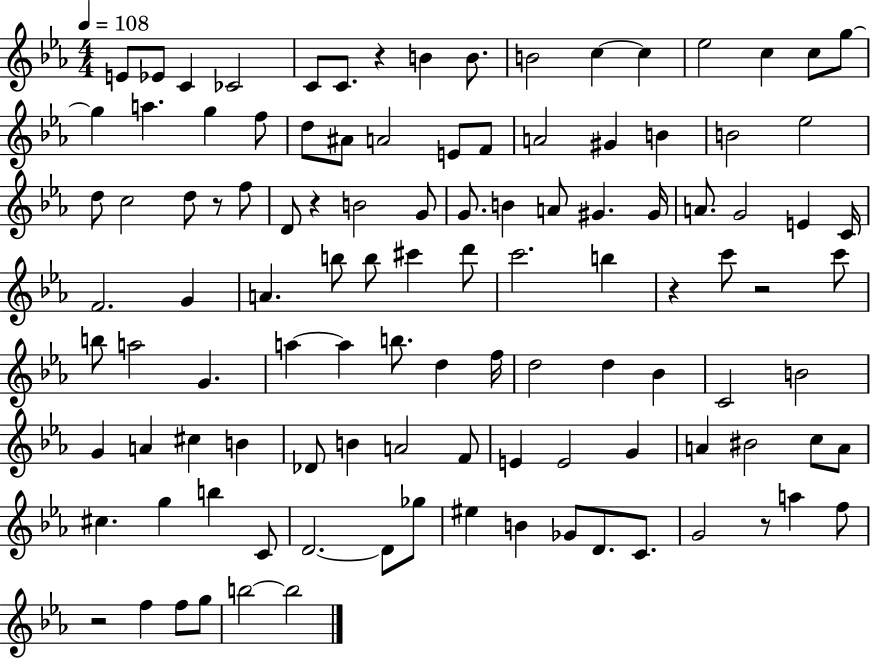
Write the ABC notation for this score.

X:1
T:
M:4/4
L:1/8
Q:1/4=108
K:Eb
=E _E C2 _C4 | C C3/2 z2 =B2 =B3/2 | =B4 c2- c2 | e4 c2 c g- |
g2 =a3 g2 f | d ^A =A4 =E F | =A4 ^G2 =B2 | =B4 e4 |
d c4 d z f | D z2 =B4 G | G3/2 =B2 =A ^G3 ^G/2 | =A3/2 G4 =E2 C/2 |
F6 G2 | =A3 =b =b ^c'2 d' | c'6 =b2 | z2 c' z4 c' |
=b =a4 G3 | =a2- =a2 =b3/2 d2 f/2 | d4 d2 B2 | C4 =B4 |
G2 =A2 ^c2 =B2 | _D =B2 =A4 F | =E2 =E4 G2 | =A2 ^B4 c =A |
^c3 g2 =b2 =C | D6- D _g | ^e2 =B2 _G D3/2 C3/2 | G4 z =a2 f |
z4 f2 f g | =b4- =b4 |]